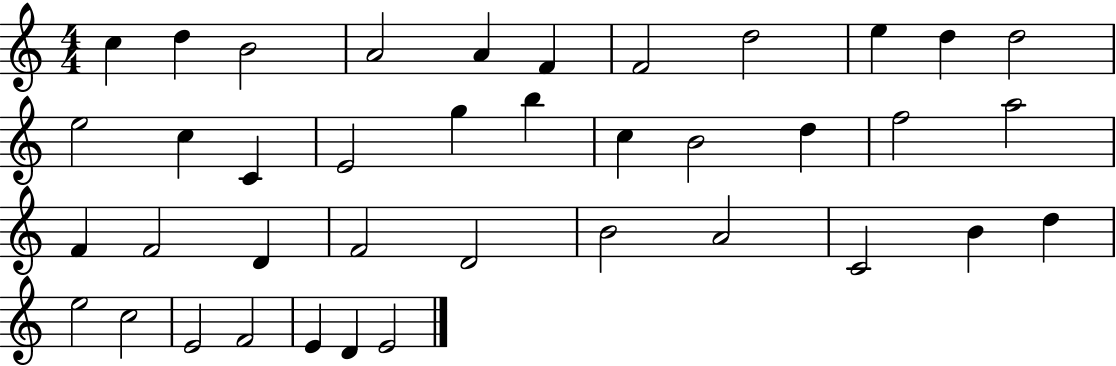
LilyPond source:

{
  \clef treble
  \numericTimeSignature
  \time 4/4
  \key c \major
  c''4 d''4 b'2 | a'2 a'4 f'4 | f'2 d''2 | e''4 d''4 d''2 | \break e''2 c''4 c'4 | e'2 g''4 b''4 | c''4 b'2 d''4 | f''2 a''2 | \break f'4 f'2 d'4 | f'2 d'2 | b'2 a'2 | c'2 b'4 d''4 | \break e''2 c''2 | e'2 f'2 | e'4 d'4 e'2 | \bar "|."
}